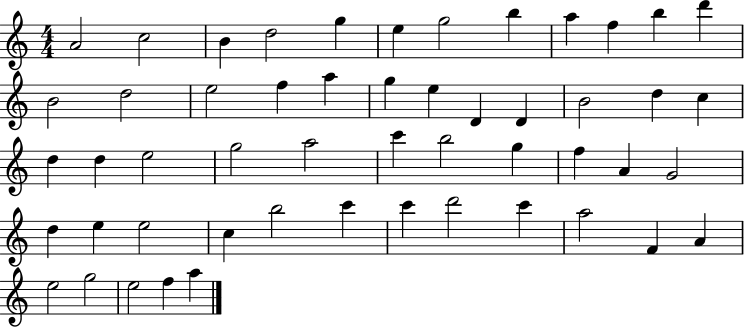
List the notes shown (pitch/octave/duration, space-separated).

A4/h C5/h B4/q D5/h G5/q E5/q G5/h B5/q A5/q F5/q B5/q D6/q B4/h D5/h E5/h F5/q A5/q G5/q E5/q D4/q D4/q B4/h D5/q C5/q D5/q D5/q E5/h G5/h A5/h C6/q B5/h G5/q F5/q A4/q G4/h D5/q E5/q E5/h C5/q B5/h C6/q C6/q D6/h C6/q A5/h F4/q A4/q E5/h G5/h E5/h F5/q A5/q